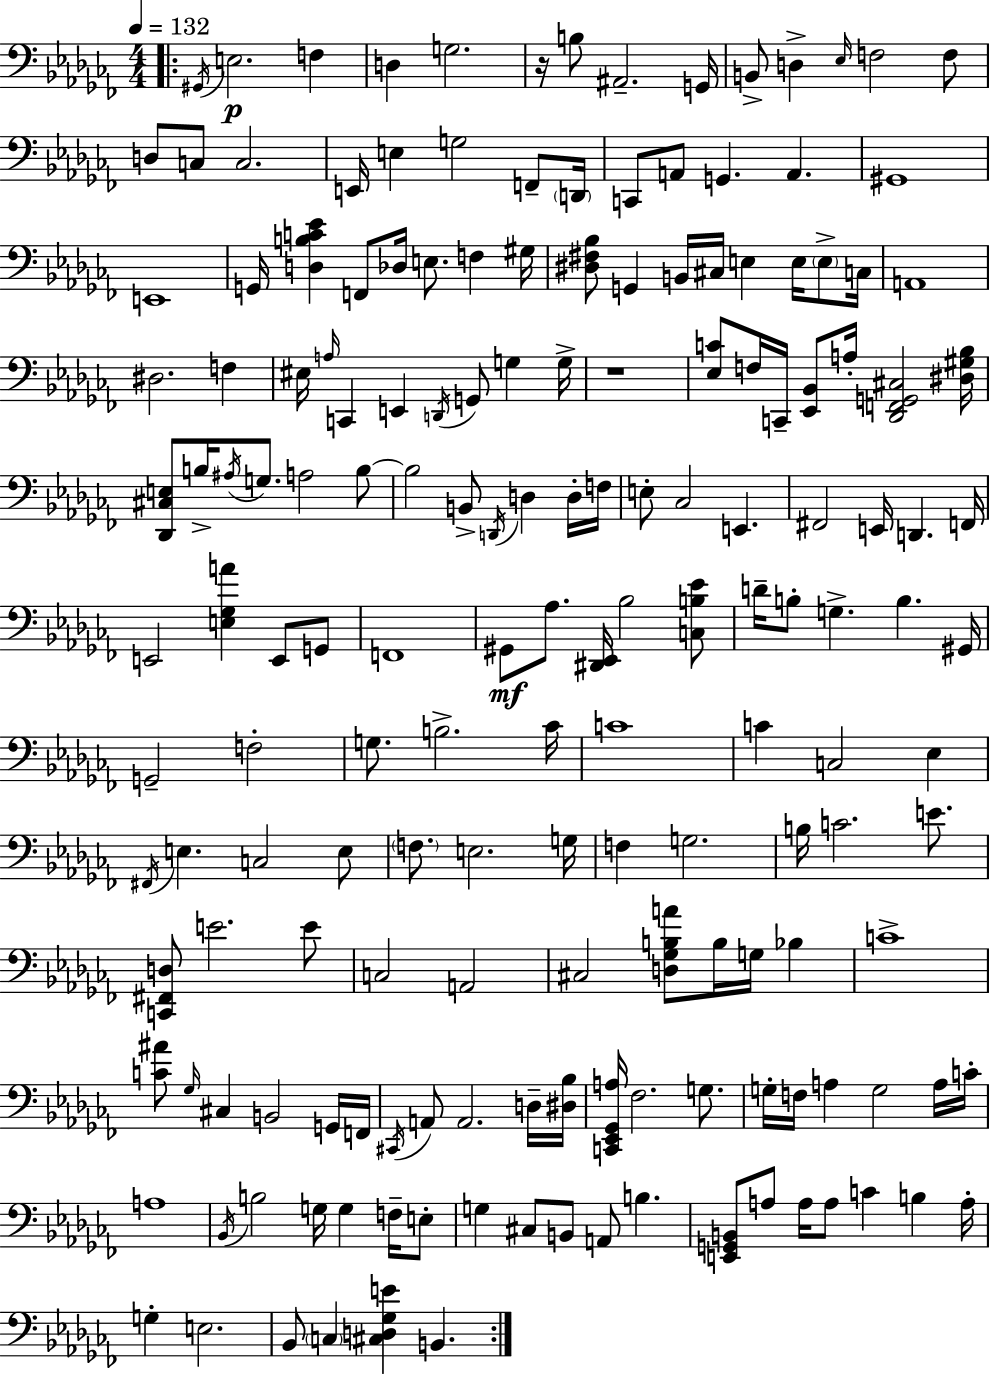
{G#2/s} E3/h. F3/q D3/q G3/h. R/s B3/e A#2/h. G2/s B2/e D3/q {Eb3/s} F3/h F3/e D3/e C3/e C3/h. E2/s E3/q G3/h F2/e D2/s C2/e A2/e G2/q. A2/q. G#2/w E2/w G2/s [D3,B3,C4,Eb4]/q F2/e Db3/s E3/e. F3/q G#3/s [D#3,F#3,Bb3]/e G2/q B2/s C#3/s E3/q E3/s E3/e C3/s A2/w D#3/h. F3/q E#3/s {A3/s} C2/q E2/q {D2/s} G2/e G3/q G3/s R/w [Eb3,C4]/e F3/s C2/s [Eb2,Bb2]/e A3/s [Db2,F2,G2,C#3]/h [D#3,G#3,Bb3]/s [Db2,C#3,E3]/e B3/s {A#3/s} G3/e. A3/h B3/e B3/h B2/e {D2/s} D3/q D3/s F3/s E3/e Cb3/h E2/q. F#2/h E2/s D2/q. F2/s E2/h [E3,Gb3,A4]/q E2/e G2/e F2/w G#2/e Ab3/e. [D#2,Eb2]/s Bb3/h [C3,B3,Eb4]/e D4/s B3/e G3/q. B3/q. G#2/s G2/h F3/h G3/e. B3/h. Cb4/s C4/w C4/q C3/h Eb3/q {F#2/s} E3/q. C3/h E3/e F3/e. E3/h. G3/s F3/q G3/h. B3/s C4/h. E4/e. [C2,F#2,D3]/e E4/h. E4/e C3/h A2/h C#3/h [D3,Gb3,B3,A4]/e B3/s G3/s Bb3/q C4/w [C4,A#4]/e {Gb3/s} C#3/q B2/h G2/s F2/s {C#2/s} A2/e A2/h. D3/s [D#3,Bb3]/s [C2,Eb2,Gb2,A3]/s Fb3/h. G3/e. G3/s F3/s A3/q G3/h A3/s C4/s A3/w {Bb2/s} B3/h G3/s G3/q F3/s E3/e G3/q C#3/e B2/e A2/e B3/q. [E2,G2,B2]/e A3/e A3/s A3/e C4/q B3/q A3/s G3/q E3/h. Bb2/e C3/q [C#3,D3,Gb3,E4]/q B2/q.